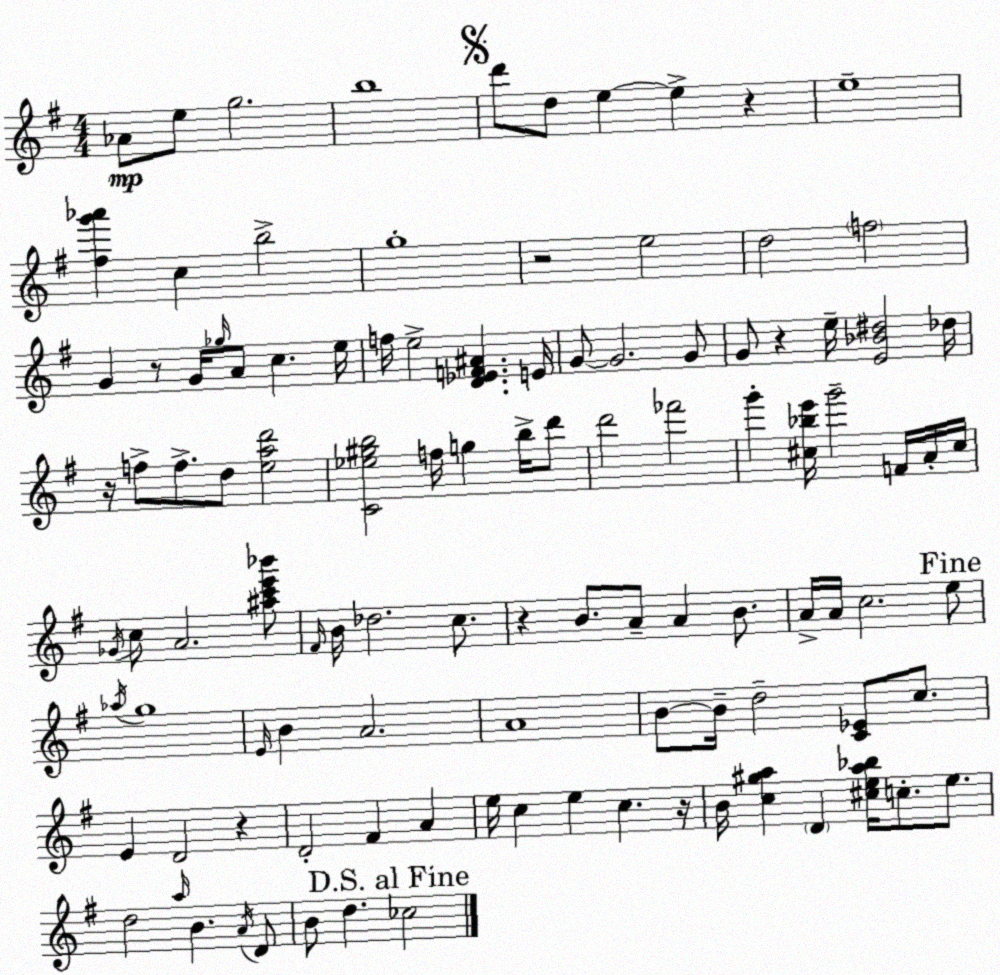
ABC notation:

X:1
T:
M:4/4
L:1/8
K:Em
!mp!_A e g6 | b8 !segno!| d' d e2- !accent!e2 z2 | !tenuto!e8 |
[fg'_a']2 c2 !accent!b4 | .g8 | z4 e4 | d4 =f4 |
G2 z G/2 {_g/2} A c3 e/2 | =f/2 !accent!e4 [D_E=F^A]3 =E/2 | G- G6 G | G z2 !tenuto!e/2 [E_B^d]4 _d/2 |
z/2 !accent!=f !accent!=f3/2 d [ead']4 | [C_e^gb]4 =f/2 =g2 !accent!b/2 d' | d'4 _f'4 | .g'2 [^c_be']/2 !tenuto!g'4 =F/2 .A/2 ^c/2 |
{/_G/2} c A6 [^ac'e'_b'] | {F/2} B/2 _d6 c3/2 | z2 B3/2 !tenuto!A A2 B3/2 | !accent!A/2 A/2 c6 e "^Fine"|
{/_a/2} g8 | {E/2} B2 A6 | A8 | B- !tenuto!B/2 !tenuto!d4 [C_E] c3/2 |
E2 D4 z2 | .D4 F2 A2 | e/2 c2 e2 c3 z/2 | B/2 [c^ga]2 D2 [^cea_b]/2 .=c3/2 e3/2 |
d4 {a/2} B3 {/A/2} D | B d3 _c4 "^D.S. al Fine"|]